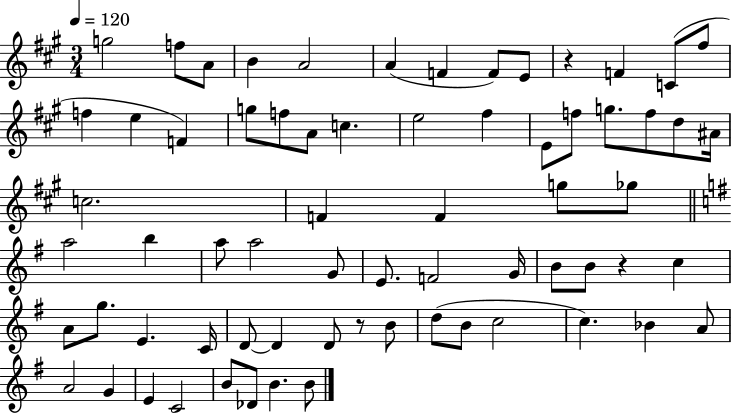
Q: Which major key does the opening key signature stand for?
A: A major